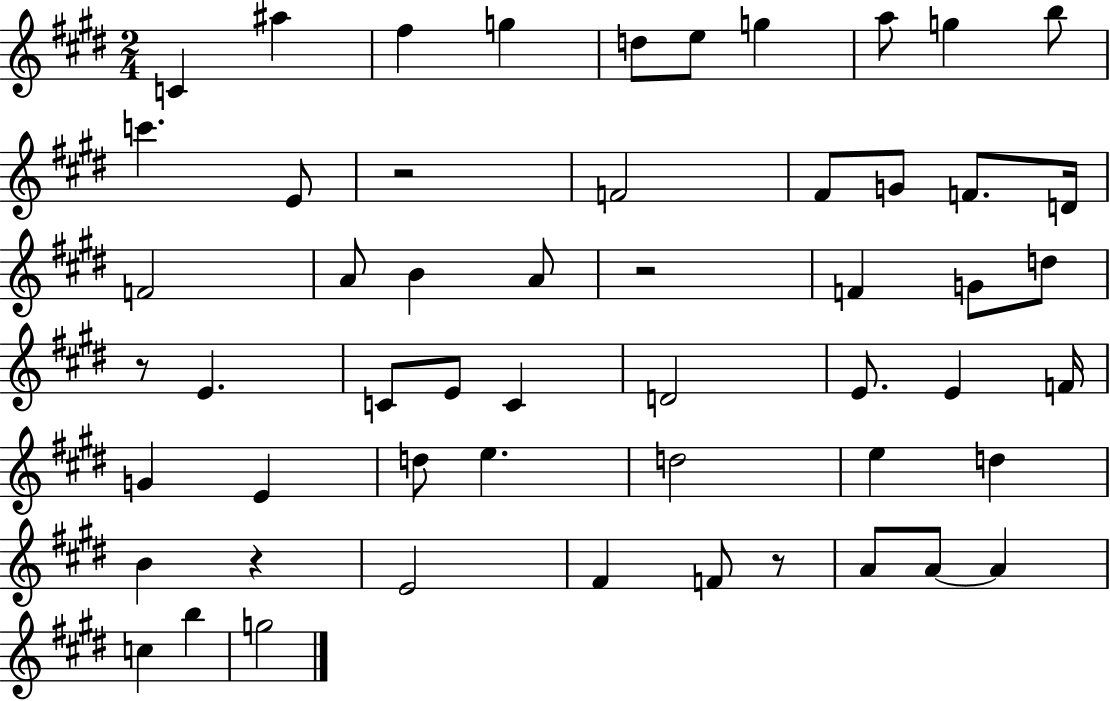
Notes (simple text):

C4/q A#5/q F#5/q G5/q D5/e E5/e G5/q A5/e G5/q B5/e C6/q. E4/e R/h F4/h F#4/e G4/e F4/e. D4/s F4/h A4/e B4/q A4/e R/h F4/q G4/e D5/e R/e E4/q. C4/e E4/e C4/q D4/h E4/e. E4/q F4/s G4/q E4/q D5/e E5/q. D5/h E5/q D5/q B4/q R/q E4/h F#4/q F4/e R/e A4/e A4/e A4/q C5/q B5/q G5/h